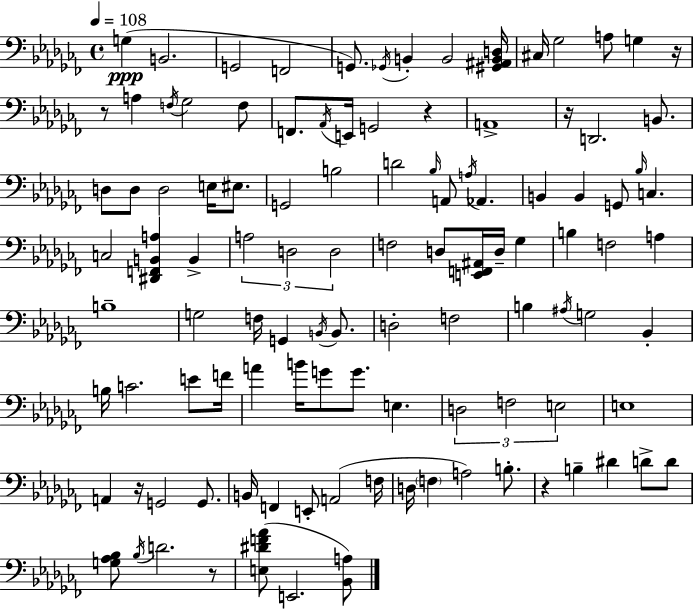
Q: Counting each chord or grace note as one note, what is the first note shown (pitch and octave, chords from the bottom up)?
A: G3